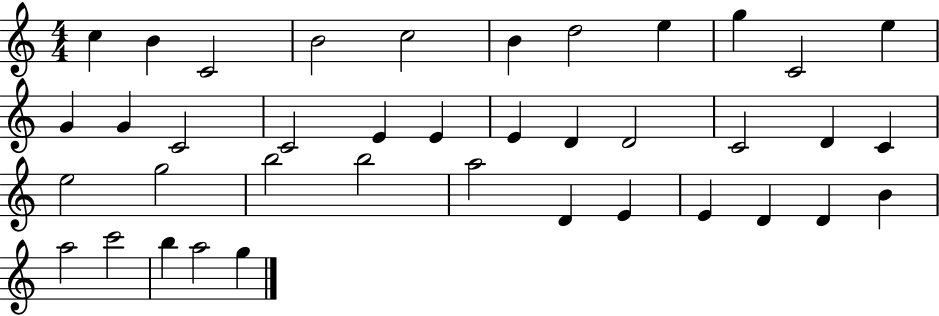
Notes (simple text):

C5/q B4/q C4/h B4/h C5/h B4/q D5/h E5/q G5/q C4/h E5/q G4/q G4/q C4/h C4/h E4/q E4/q E4/q D4/q D4/h C4/h D4/q C4/q E5/h G5/h B5/h B5/h A5/h D4/q E4/q E4/q D4/q D4/q B4/q A5/h C6/h B5/q A5/h G5/q